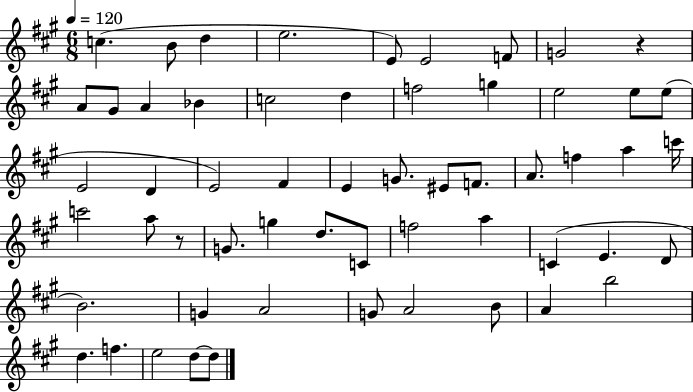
{
  \clef treble
  \numericTimeSignature
  \time 6/8
  \key a \major
  \tempo 4 = 120
  c''4.( b'8 d''4 | e''2. | e'8) e'2 f'8 | g'2 r4 | \break a'8 gis'8 a'4 bes'4 | c''2 d''4 | f''2 g''4 | e''2 e''8 e''8( | \break e'2 d'4 | e'2) fis'4 | e'4 g'8. eis'8 f'8. | a'8. f''4 a''4 c'''16 | \break c'''2 a''8 r8 | g'8. g''4 d''8. c'8 | f''2 a''4 | c'4( e'4. d'8 | \break b'2.) | g'4 a'2 | g'8 a'2 b'8 | a'4 b''2 | \break d''4. f''4. | e''2 d''8~ d''8 | \bar "|."
}